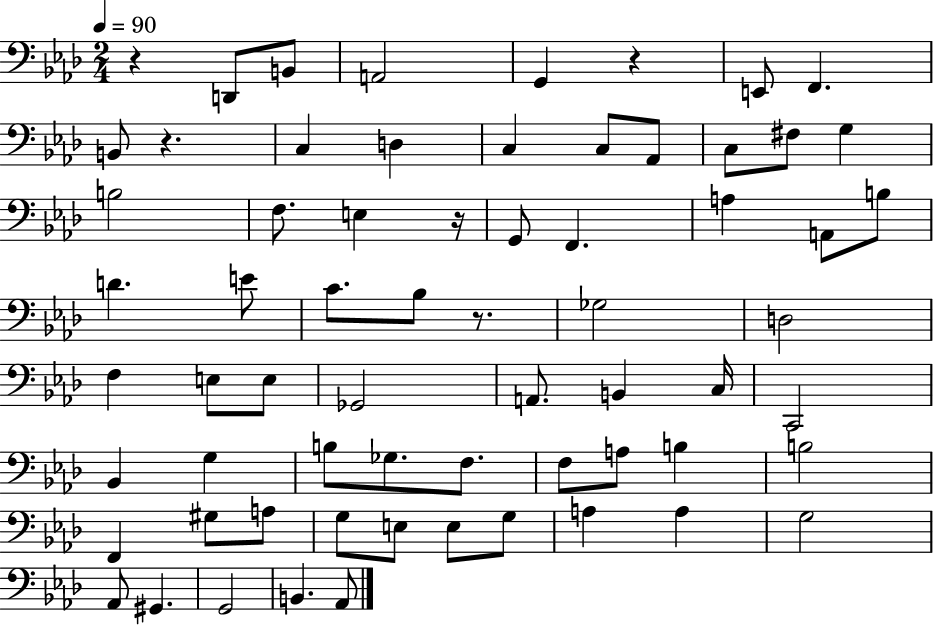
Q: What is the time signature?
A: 2/4